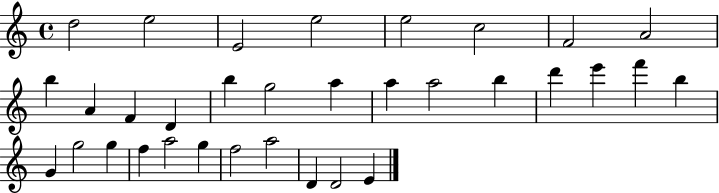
{
  \clef treble
  \time 4/4
  \defaultTimeSignature
  \key c \major
  d''2 e''2 | e'2 e''2 | e''2 c''2 | f'2 a'2 | \break b''4 a'4 f'4 d'4 | b''4 g''2 a''4 | a''4 a''2 b''4 | d'''4 e'''4 f'''4 b''4 | \break g'4 g''2 g''4 | f''4 a''2 g''4 | f''2 a''2 | d'4 d'2 e'4 | \break \bar "|."
}